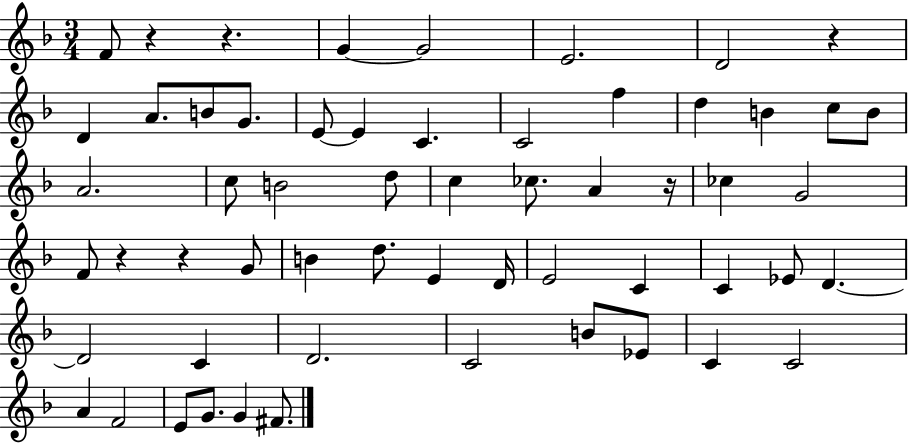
{
  \clef treble
  \numericTimeSignature
  \time 3/4
  \key f \major
  f'8 r4 r4. | g'4~ g'2 | e'2. | d'2 r4 | \break d'4 a'8. b'8 g'8. | e'8~ e'4 c'4. | c'2 f''4 | d''4 b'4 c''8 b'8 | \break a'2. | c''8 b'2 d''8 | c''4 ces''8. a'4 r16 | ces''4 g'2 | \break f'8 r4 r4 g'8 | b'4 d''8. e'4 d'16 | e'2 c'4 | c'4 ees'8 d'4.~ | \break d'2 c'4 | d'2. | c'2 b'8 ees'8 | c'4 c'2 | \break a'4 f'2 | e'8 g'8. g'4 fis'8. | \bar "|."
}